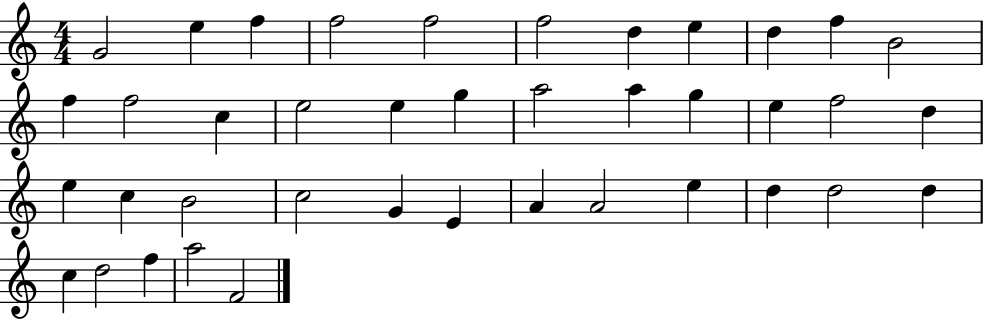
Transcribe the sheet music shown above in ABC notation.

X:1
T:
M:4/4
L:1/8
K:C
G4 e2 f2 | f4 f4 | f4 d2 e2 | d2 f2 B4 |
f2 f4 c2 | e4 e2 g2 | a4 a2 g2 | e2 f4 d2 |
e2 c2 B4 | c4 G2 E2 | A2 A4 e2 | d2 d4 d2 |
c2 d4 f2 | a4 F4 |]